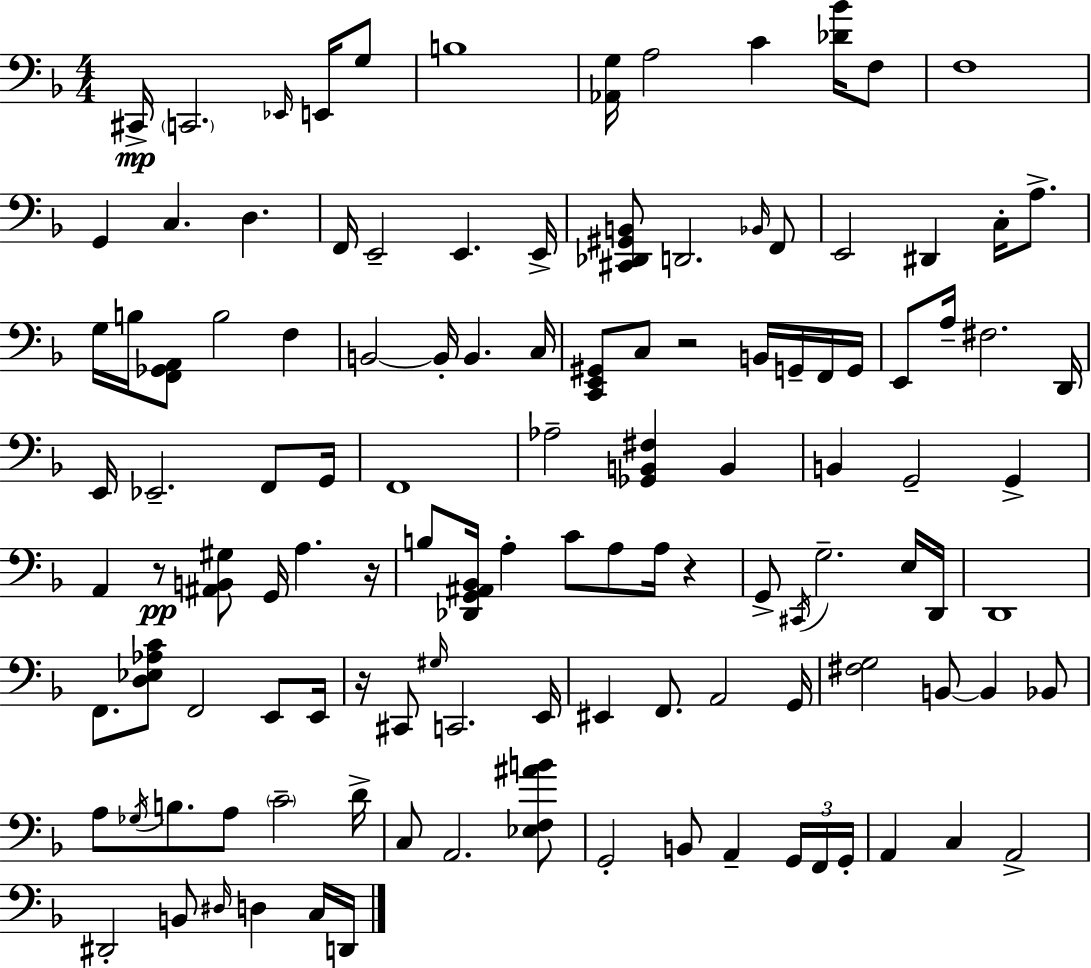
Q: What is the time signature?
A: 4/4